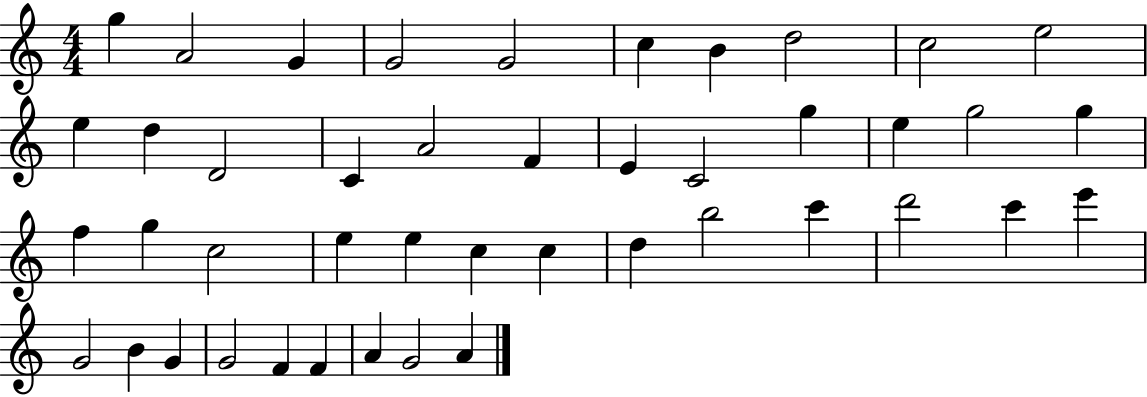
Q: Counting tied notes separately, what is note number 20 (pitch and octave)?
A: E5